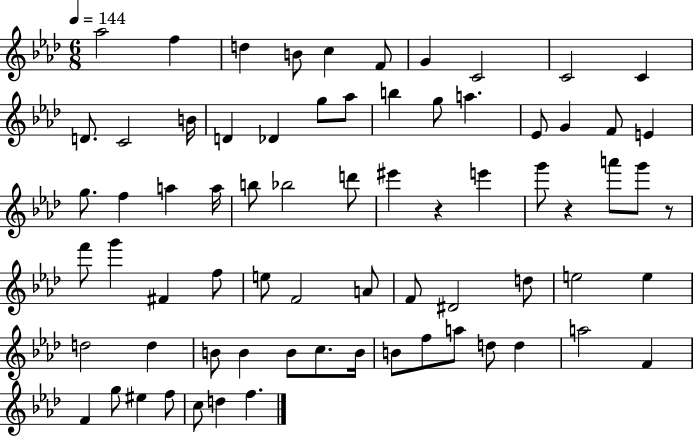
{
  \clef treble
  \numericTimeSignature
  \time 6/8
  \key aes \major
  \tempo 4 = 144
  aes''2 f''4 | d''4 b'8 c''4 f'8 | g'4 c'2 | c'2 c'4 | \break d'8. c'2 b'16 | d'4 des'4 g''8 aes''8 | b''4 g''8 a''4. | ees'8 g'4 f'8 e'4 | \break g''8. f''4 a''4 a''16 | b''8 bes''2 d'''8 | eis'''4 r4 e'''4 | g'''8 r4 a'''8 g'''8 r8 | \break f'''8 g'''4 fis'4 f''8 | e''8 f'2 a'8 | f'8 dis'2 d''8 | e''2 e''4 | \break d''2 d''4 | b'8 b'4 b'8 c''8. b'16 | b'8 f''8 a''8 d''8 d''4 | a''2 f'4 | \break f'4 g''8 eis''4 f''8 | c''8 d''4 f''4. | \bar "|."
}